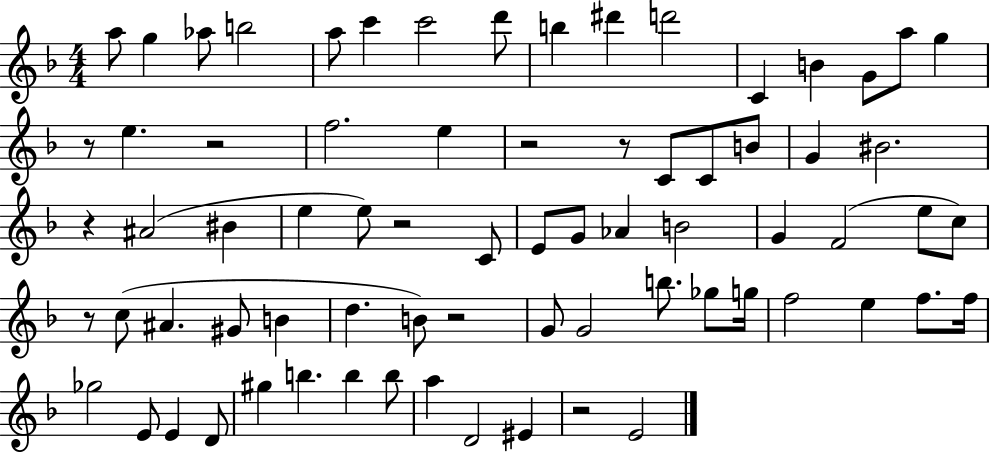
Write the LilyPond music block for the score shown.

{
  \clef treble
  \numericTimeSignature
  \time 4/4
  \key f \major
  a''8 g''4 aes''8 b''2 | a''8 c'''4 c'''2 d'''8 | b''4 dis'''4 d'''2 | c'4 b'4 g'8 a''8 g''4 | \break r8 e''4. r2 | f''2. e''4 | r2 r8 c'8 c'8 b'8 | g'4 bis'2. | \break r4 ais'2( bis'4 | e''4 e''8) r2 c'8 | e'8 g'8 aes'4 b'2 | g'4 f'2( e''8 c''8) | \break r8 c''8( ais'4. gis'8 b'4 | d''4. b'8) r2 | g'8 g'2 b''8. ges''8 g''16 | f''2 e''4 f''8. f''16 | \break ges''2 e'8 e'4 d'8 | gis''4 b''4. b''4 b''8 | a''4 d'2 eis'4 | r2 e'2 | \break \bar "|."
}